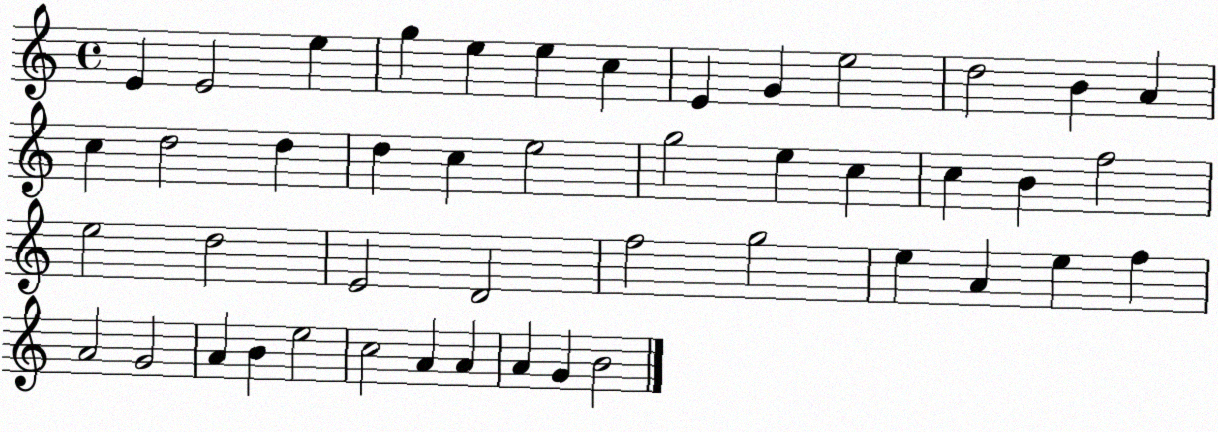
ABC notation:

X:1
T:
M:C
L:1/8
K:C
E2 E4 e2 | g2 e2 e2 c2 | E2 G2 e4 | d4 B2 A2 |
c2 d4 d2 | d2 c2 e4 | g4 e2 c2 | c2 B2 f4 |
e4 d4 | E4 D4 | f4 g4 | e2 A2 e2 f2 |
A4 G4 | A2 B2 e4 | c4 A2 A2 | A2 G2 B4 |]